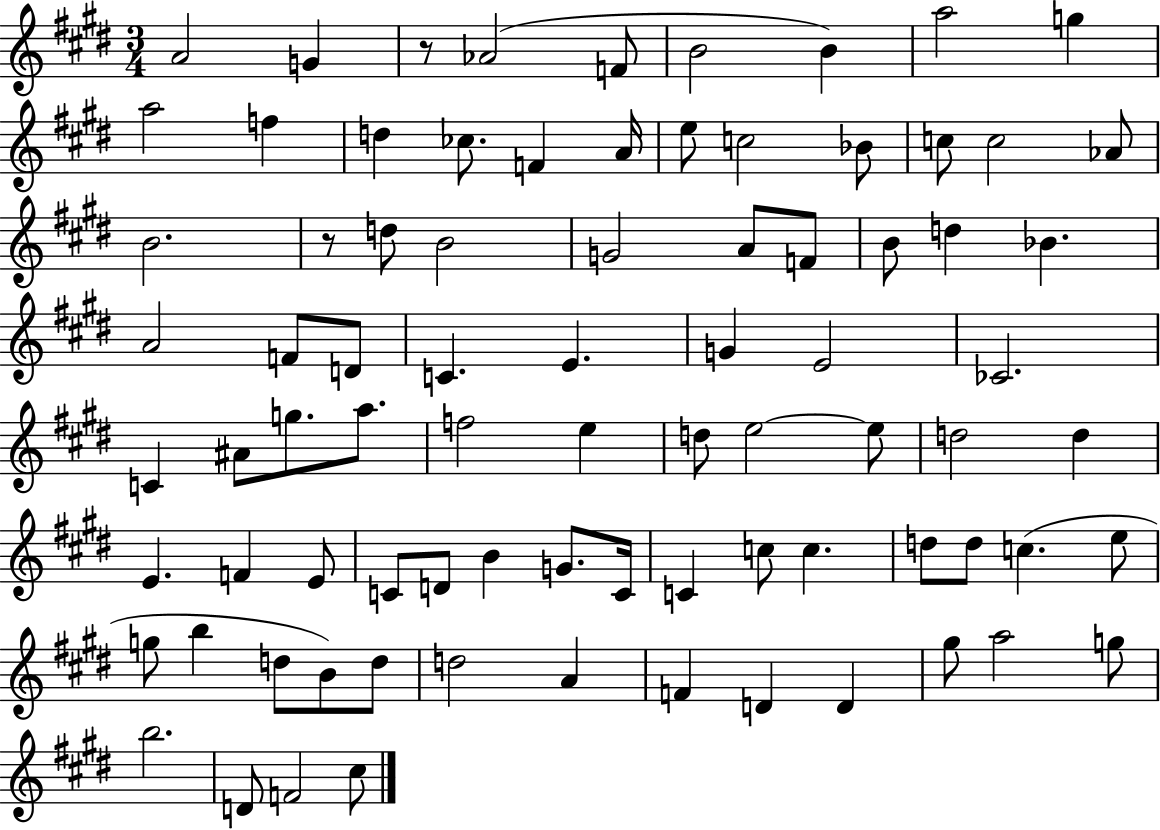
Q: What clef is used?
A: treble